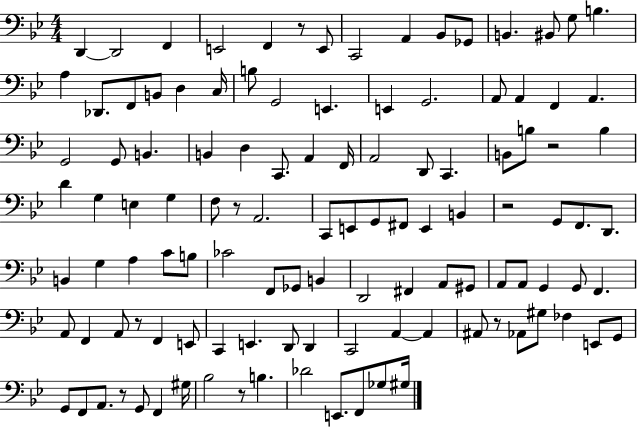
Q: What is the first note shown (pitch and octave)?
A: D2